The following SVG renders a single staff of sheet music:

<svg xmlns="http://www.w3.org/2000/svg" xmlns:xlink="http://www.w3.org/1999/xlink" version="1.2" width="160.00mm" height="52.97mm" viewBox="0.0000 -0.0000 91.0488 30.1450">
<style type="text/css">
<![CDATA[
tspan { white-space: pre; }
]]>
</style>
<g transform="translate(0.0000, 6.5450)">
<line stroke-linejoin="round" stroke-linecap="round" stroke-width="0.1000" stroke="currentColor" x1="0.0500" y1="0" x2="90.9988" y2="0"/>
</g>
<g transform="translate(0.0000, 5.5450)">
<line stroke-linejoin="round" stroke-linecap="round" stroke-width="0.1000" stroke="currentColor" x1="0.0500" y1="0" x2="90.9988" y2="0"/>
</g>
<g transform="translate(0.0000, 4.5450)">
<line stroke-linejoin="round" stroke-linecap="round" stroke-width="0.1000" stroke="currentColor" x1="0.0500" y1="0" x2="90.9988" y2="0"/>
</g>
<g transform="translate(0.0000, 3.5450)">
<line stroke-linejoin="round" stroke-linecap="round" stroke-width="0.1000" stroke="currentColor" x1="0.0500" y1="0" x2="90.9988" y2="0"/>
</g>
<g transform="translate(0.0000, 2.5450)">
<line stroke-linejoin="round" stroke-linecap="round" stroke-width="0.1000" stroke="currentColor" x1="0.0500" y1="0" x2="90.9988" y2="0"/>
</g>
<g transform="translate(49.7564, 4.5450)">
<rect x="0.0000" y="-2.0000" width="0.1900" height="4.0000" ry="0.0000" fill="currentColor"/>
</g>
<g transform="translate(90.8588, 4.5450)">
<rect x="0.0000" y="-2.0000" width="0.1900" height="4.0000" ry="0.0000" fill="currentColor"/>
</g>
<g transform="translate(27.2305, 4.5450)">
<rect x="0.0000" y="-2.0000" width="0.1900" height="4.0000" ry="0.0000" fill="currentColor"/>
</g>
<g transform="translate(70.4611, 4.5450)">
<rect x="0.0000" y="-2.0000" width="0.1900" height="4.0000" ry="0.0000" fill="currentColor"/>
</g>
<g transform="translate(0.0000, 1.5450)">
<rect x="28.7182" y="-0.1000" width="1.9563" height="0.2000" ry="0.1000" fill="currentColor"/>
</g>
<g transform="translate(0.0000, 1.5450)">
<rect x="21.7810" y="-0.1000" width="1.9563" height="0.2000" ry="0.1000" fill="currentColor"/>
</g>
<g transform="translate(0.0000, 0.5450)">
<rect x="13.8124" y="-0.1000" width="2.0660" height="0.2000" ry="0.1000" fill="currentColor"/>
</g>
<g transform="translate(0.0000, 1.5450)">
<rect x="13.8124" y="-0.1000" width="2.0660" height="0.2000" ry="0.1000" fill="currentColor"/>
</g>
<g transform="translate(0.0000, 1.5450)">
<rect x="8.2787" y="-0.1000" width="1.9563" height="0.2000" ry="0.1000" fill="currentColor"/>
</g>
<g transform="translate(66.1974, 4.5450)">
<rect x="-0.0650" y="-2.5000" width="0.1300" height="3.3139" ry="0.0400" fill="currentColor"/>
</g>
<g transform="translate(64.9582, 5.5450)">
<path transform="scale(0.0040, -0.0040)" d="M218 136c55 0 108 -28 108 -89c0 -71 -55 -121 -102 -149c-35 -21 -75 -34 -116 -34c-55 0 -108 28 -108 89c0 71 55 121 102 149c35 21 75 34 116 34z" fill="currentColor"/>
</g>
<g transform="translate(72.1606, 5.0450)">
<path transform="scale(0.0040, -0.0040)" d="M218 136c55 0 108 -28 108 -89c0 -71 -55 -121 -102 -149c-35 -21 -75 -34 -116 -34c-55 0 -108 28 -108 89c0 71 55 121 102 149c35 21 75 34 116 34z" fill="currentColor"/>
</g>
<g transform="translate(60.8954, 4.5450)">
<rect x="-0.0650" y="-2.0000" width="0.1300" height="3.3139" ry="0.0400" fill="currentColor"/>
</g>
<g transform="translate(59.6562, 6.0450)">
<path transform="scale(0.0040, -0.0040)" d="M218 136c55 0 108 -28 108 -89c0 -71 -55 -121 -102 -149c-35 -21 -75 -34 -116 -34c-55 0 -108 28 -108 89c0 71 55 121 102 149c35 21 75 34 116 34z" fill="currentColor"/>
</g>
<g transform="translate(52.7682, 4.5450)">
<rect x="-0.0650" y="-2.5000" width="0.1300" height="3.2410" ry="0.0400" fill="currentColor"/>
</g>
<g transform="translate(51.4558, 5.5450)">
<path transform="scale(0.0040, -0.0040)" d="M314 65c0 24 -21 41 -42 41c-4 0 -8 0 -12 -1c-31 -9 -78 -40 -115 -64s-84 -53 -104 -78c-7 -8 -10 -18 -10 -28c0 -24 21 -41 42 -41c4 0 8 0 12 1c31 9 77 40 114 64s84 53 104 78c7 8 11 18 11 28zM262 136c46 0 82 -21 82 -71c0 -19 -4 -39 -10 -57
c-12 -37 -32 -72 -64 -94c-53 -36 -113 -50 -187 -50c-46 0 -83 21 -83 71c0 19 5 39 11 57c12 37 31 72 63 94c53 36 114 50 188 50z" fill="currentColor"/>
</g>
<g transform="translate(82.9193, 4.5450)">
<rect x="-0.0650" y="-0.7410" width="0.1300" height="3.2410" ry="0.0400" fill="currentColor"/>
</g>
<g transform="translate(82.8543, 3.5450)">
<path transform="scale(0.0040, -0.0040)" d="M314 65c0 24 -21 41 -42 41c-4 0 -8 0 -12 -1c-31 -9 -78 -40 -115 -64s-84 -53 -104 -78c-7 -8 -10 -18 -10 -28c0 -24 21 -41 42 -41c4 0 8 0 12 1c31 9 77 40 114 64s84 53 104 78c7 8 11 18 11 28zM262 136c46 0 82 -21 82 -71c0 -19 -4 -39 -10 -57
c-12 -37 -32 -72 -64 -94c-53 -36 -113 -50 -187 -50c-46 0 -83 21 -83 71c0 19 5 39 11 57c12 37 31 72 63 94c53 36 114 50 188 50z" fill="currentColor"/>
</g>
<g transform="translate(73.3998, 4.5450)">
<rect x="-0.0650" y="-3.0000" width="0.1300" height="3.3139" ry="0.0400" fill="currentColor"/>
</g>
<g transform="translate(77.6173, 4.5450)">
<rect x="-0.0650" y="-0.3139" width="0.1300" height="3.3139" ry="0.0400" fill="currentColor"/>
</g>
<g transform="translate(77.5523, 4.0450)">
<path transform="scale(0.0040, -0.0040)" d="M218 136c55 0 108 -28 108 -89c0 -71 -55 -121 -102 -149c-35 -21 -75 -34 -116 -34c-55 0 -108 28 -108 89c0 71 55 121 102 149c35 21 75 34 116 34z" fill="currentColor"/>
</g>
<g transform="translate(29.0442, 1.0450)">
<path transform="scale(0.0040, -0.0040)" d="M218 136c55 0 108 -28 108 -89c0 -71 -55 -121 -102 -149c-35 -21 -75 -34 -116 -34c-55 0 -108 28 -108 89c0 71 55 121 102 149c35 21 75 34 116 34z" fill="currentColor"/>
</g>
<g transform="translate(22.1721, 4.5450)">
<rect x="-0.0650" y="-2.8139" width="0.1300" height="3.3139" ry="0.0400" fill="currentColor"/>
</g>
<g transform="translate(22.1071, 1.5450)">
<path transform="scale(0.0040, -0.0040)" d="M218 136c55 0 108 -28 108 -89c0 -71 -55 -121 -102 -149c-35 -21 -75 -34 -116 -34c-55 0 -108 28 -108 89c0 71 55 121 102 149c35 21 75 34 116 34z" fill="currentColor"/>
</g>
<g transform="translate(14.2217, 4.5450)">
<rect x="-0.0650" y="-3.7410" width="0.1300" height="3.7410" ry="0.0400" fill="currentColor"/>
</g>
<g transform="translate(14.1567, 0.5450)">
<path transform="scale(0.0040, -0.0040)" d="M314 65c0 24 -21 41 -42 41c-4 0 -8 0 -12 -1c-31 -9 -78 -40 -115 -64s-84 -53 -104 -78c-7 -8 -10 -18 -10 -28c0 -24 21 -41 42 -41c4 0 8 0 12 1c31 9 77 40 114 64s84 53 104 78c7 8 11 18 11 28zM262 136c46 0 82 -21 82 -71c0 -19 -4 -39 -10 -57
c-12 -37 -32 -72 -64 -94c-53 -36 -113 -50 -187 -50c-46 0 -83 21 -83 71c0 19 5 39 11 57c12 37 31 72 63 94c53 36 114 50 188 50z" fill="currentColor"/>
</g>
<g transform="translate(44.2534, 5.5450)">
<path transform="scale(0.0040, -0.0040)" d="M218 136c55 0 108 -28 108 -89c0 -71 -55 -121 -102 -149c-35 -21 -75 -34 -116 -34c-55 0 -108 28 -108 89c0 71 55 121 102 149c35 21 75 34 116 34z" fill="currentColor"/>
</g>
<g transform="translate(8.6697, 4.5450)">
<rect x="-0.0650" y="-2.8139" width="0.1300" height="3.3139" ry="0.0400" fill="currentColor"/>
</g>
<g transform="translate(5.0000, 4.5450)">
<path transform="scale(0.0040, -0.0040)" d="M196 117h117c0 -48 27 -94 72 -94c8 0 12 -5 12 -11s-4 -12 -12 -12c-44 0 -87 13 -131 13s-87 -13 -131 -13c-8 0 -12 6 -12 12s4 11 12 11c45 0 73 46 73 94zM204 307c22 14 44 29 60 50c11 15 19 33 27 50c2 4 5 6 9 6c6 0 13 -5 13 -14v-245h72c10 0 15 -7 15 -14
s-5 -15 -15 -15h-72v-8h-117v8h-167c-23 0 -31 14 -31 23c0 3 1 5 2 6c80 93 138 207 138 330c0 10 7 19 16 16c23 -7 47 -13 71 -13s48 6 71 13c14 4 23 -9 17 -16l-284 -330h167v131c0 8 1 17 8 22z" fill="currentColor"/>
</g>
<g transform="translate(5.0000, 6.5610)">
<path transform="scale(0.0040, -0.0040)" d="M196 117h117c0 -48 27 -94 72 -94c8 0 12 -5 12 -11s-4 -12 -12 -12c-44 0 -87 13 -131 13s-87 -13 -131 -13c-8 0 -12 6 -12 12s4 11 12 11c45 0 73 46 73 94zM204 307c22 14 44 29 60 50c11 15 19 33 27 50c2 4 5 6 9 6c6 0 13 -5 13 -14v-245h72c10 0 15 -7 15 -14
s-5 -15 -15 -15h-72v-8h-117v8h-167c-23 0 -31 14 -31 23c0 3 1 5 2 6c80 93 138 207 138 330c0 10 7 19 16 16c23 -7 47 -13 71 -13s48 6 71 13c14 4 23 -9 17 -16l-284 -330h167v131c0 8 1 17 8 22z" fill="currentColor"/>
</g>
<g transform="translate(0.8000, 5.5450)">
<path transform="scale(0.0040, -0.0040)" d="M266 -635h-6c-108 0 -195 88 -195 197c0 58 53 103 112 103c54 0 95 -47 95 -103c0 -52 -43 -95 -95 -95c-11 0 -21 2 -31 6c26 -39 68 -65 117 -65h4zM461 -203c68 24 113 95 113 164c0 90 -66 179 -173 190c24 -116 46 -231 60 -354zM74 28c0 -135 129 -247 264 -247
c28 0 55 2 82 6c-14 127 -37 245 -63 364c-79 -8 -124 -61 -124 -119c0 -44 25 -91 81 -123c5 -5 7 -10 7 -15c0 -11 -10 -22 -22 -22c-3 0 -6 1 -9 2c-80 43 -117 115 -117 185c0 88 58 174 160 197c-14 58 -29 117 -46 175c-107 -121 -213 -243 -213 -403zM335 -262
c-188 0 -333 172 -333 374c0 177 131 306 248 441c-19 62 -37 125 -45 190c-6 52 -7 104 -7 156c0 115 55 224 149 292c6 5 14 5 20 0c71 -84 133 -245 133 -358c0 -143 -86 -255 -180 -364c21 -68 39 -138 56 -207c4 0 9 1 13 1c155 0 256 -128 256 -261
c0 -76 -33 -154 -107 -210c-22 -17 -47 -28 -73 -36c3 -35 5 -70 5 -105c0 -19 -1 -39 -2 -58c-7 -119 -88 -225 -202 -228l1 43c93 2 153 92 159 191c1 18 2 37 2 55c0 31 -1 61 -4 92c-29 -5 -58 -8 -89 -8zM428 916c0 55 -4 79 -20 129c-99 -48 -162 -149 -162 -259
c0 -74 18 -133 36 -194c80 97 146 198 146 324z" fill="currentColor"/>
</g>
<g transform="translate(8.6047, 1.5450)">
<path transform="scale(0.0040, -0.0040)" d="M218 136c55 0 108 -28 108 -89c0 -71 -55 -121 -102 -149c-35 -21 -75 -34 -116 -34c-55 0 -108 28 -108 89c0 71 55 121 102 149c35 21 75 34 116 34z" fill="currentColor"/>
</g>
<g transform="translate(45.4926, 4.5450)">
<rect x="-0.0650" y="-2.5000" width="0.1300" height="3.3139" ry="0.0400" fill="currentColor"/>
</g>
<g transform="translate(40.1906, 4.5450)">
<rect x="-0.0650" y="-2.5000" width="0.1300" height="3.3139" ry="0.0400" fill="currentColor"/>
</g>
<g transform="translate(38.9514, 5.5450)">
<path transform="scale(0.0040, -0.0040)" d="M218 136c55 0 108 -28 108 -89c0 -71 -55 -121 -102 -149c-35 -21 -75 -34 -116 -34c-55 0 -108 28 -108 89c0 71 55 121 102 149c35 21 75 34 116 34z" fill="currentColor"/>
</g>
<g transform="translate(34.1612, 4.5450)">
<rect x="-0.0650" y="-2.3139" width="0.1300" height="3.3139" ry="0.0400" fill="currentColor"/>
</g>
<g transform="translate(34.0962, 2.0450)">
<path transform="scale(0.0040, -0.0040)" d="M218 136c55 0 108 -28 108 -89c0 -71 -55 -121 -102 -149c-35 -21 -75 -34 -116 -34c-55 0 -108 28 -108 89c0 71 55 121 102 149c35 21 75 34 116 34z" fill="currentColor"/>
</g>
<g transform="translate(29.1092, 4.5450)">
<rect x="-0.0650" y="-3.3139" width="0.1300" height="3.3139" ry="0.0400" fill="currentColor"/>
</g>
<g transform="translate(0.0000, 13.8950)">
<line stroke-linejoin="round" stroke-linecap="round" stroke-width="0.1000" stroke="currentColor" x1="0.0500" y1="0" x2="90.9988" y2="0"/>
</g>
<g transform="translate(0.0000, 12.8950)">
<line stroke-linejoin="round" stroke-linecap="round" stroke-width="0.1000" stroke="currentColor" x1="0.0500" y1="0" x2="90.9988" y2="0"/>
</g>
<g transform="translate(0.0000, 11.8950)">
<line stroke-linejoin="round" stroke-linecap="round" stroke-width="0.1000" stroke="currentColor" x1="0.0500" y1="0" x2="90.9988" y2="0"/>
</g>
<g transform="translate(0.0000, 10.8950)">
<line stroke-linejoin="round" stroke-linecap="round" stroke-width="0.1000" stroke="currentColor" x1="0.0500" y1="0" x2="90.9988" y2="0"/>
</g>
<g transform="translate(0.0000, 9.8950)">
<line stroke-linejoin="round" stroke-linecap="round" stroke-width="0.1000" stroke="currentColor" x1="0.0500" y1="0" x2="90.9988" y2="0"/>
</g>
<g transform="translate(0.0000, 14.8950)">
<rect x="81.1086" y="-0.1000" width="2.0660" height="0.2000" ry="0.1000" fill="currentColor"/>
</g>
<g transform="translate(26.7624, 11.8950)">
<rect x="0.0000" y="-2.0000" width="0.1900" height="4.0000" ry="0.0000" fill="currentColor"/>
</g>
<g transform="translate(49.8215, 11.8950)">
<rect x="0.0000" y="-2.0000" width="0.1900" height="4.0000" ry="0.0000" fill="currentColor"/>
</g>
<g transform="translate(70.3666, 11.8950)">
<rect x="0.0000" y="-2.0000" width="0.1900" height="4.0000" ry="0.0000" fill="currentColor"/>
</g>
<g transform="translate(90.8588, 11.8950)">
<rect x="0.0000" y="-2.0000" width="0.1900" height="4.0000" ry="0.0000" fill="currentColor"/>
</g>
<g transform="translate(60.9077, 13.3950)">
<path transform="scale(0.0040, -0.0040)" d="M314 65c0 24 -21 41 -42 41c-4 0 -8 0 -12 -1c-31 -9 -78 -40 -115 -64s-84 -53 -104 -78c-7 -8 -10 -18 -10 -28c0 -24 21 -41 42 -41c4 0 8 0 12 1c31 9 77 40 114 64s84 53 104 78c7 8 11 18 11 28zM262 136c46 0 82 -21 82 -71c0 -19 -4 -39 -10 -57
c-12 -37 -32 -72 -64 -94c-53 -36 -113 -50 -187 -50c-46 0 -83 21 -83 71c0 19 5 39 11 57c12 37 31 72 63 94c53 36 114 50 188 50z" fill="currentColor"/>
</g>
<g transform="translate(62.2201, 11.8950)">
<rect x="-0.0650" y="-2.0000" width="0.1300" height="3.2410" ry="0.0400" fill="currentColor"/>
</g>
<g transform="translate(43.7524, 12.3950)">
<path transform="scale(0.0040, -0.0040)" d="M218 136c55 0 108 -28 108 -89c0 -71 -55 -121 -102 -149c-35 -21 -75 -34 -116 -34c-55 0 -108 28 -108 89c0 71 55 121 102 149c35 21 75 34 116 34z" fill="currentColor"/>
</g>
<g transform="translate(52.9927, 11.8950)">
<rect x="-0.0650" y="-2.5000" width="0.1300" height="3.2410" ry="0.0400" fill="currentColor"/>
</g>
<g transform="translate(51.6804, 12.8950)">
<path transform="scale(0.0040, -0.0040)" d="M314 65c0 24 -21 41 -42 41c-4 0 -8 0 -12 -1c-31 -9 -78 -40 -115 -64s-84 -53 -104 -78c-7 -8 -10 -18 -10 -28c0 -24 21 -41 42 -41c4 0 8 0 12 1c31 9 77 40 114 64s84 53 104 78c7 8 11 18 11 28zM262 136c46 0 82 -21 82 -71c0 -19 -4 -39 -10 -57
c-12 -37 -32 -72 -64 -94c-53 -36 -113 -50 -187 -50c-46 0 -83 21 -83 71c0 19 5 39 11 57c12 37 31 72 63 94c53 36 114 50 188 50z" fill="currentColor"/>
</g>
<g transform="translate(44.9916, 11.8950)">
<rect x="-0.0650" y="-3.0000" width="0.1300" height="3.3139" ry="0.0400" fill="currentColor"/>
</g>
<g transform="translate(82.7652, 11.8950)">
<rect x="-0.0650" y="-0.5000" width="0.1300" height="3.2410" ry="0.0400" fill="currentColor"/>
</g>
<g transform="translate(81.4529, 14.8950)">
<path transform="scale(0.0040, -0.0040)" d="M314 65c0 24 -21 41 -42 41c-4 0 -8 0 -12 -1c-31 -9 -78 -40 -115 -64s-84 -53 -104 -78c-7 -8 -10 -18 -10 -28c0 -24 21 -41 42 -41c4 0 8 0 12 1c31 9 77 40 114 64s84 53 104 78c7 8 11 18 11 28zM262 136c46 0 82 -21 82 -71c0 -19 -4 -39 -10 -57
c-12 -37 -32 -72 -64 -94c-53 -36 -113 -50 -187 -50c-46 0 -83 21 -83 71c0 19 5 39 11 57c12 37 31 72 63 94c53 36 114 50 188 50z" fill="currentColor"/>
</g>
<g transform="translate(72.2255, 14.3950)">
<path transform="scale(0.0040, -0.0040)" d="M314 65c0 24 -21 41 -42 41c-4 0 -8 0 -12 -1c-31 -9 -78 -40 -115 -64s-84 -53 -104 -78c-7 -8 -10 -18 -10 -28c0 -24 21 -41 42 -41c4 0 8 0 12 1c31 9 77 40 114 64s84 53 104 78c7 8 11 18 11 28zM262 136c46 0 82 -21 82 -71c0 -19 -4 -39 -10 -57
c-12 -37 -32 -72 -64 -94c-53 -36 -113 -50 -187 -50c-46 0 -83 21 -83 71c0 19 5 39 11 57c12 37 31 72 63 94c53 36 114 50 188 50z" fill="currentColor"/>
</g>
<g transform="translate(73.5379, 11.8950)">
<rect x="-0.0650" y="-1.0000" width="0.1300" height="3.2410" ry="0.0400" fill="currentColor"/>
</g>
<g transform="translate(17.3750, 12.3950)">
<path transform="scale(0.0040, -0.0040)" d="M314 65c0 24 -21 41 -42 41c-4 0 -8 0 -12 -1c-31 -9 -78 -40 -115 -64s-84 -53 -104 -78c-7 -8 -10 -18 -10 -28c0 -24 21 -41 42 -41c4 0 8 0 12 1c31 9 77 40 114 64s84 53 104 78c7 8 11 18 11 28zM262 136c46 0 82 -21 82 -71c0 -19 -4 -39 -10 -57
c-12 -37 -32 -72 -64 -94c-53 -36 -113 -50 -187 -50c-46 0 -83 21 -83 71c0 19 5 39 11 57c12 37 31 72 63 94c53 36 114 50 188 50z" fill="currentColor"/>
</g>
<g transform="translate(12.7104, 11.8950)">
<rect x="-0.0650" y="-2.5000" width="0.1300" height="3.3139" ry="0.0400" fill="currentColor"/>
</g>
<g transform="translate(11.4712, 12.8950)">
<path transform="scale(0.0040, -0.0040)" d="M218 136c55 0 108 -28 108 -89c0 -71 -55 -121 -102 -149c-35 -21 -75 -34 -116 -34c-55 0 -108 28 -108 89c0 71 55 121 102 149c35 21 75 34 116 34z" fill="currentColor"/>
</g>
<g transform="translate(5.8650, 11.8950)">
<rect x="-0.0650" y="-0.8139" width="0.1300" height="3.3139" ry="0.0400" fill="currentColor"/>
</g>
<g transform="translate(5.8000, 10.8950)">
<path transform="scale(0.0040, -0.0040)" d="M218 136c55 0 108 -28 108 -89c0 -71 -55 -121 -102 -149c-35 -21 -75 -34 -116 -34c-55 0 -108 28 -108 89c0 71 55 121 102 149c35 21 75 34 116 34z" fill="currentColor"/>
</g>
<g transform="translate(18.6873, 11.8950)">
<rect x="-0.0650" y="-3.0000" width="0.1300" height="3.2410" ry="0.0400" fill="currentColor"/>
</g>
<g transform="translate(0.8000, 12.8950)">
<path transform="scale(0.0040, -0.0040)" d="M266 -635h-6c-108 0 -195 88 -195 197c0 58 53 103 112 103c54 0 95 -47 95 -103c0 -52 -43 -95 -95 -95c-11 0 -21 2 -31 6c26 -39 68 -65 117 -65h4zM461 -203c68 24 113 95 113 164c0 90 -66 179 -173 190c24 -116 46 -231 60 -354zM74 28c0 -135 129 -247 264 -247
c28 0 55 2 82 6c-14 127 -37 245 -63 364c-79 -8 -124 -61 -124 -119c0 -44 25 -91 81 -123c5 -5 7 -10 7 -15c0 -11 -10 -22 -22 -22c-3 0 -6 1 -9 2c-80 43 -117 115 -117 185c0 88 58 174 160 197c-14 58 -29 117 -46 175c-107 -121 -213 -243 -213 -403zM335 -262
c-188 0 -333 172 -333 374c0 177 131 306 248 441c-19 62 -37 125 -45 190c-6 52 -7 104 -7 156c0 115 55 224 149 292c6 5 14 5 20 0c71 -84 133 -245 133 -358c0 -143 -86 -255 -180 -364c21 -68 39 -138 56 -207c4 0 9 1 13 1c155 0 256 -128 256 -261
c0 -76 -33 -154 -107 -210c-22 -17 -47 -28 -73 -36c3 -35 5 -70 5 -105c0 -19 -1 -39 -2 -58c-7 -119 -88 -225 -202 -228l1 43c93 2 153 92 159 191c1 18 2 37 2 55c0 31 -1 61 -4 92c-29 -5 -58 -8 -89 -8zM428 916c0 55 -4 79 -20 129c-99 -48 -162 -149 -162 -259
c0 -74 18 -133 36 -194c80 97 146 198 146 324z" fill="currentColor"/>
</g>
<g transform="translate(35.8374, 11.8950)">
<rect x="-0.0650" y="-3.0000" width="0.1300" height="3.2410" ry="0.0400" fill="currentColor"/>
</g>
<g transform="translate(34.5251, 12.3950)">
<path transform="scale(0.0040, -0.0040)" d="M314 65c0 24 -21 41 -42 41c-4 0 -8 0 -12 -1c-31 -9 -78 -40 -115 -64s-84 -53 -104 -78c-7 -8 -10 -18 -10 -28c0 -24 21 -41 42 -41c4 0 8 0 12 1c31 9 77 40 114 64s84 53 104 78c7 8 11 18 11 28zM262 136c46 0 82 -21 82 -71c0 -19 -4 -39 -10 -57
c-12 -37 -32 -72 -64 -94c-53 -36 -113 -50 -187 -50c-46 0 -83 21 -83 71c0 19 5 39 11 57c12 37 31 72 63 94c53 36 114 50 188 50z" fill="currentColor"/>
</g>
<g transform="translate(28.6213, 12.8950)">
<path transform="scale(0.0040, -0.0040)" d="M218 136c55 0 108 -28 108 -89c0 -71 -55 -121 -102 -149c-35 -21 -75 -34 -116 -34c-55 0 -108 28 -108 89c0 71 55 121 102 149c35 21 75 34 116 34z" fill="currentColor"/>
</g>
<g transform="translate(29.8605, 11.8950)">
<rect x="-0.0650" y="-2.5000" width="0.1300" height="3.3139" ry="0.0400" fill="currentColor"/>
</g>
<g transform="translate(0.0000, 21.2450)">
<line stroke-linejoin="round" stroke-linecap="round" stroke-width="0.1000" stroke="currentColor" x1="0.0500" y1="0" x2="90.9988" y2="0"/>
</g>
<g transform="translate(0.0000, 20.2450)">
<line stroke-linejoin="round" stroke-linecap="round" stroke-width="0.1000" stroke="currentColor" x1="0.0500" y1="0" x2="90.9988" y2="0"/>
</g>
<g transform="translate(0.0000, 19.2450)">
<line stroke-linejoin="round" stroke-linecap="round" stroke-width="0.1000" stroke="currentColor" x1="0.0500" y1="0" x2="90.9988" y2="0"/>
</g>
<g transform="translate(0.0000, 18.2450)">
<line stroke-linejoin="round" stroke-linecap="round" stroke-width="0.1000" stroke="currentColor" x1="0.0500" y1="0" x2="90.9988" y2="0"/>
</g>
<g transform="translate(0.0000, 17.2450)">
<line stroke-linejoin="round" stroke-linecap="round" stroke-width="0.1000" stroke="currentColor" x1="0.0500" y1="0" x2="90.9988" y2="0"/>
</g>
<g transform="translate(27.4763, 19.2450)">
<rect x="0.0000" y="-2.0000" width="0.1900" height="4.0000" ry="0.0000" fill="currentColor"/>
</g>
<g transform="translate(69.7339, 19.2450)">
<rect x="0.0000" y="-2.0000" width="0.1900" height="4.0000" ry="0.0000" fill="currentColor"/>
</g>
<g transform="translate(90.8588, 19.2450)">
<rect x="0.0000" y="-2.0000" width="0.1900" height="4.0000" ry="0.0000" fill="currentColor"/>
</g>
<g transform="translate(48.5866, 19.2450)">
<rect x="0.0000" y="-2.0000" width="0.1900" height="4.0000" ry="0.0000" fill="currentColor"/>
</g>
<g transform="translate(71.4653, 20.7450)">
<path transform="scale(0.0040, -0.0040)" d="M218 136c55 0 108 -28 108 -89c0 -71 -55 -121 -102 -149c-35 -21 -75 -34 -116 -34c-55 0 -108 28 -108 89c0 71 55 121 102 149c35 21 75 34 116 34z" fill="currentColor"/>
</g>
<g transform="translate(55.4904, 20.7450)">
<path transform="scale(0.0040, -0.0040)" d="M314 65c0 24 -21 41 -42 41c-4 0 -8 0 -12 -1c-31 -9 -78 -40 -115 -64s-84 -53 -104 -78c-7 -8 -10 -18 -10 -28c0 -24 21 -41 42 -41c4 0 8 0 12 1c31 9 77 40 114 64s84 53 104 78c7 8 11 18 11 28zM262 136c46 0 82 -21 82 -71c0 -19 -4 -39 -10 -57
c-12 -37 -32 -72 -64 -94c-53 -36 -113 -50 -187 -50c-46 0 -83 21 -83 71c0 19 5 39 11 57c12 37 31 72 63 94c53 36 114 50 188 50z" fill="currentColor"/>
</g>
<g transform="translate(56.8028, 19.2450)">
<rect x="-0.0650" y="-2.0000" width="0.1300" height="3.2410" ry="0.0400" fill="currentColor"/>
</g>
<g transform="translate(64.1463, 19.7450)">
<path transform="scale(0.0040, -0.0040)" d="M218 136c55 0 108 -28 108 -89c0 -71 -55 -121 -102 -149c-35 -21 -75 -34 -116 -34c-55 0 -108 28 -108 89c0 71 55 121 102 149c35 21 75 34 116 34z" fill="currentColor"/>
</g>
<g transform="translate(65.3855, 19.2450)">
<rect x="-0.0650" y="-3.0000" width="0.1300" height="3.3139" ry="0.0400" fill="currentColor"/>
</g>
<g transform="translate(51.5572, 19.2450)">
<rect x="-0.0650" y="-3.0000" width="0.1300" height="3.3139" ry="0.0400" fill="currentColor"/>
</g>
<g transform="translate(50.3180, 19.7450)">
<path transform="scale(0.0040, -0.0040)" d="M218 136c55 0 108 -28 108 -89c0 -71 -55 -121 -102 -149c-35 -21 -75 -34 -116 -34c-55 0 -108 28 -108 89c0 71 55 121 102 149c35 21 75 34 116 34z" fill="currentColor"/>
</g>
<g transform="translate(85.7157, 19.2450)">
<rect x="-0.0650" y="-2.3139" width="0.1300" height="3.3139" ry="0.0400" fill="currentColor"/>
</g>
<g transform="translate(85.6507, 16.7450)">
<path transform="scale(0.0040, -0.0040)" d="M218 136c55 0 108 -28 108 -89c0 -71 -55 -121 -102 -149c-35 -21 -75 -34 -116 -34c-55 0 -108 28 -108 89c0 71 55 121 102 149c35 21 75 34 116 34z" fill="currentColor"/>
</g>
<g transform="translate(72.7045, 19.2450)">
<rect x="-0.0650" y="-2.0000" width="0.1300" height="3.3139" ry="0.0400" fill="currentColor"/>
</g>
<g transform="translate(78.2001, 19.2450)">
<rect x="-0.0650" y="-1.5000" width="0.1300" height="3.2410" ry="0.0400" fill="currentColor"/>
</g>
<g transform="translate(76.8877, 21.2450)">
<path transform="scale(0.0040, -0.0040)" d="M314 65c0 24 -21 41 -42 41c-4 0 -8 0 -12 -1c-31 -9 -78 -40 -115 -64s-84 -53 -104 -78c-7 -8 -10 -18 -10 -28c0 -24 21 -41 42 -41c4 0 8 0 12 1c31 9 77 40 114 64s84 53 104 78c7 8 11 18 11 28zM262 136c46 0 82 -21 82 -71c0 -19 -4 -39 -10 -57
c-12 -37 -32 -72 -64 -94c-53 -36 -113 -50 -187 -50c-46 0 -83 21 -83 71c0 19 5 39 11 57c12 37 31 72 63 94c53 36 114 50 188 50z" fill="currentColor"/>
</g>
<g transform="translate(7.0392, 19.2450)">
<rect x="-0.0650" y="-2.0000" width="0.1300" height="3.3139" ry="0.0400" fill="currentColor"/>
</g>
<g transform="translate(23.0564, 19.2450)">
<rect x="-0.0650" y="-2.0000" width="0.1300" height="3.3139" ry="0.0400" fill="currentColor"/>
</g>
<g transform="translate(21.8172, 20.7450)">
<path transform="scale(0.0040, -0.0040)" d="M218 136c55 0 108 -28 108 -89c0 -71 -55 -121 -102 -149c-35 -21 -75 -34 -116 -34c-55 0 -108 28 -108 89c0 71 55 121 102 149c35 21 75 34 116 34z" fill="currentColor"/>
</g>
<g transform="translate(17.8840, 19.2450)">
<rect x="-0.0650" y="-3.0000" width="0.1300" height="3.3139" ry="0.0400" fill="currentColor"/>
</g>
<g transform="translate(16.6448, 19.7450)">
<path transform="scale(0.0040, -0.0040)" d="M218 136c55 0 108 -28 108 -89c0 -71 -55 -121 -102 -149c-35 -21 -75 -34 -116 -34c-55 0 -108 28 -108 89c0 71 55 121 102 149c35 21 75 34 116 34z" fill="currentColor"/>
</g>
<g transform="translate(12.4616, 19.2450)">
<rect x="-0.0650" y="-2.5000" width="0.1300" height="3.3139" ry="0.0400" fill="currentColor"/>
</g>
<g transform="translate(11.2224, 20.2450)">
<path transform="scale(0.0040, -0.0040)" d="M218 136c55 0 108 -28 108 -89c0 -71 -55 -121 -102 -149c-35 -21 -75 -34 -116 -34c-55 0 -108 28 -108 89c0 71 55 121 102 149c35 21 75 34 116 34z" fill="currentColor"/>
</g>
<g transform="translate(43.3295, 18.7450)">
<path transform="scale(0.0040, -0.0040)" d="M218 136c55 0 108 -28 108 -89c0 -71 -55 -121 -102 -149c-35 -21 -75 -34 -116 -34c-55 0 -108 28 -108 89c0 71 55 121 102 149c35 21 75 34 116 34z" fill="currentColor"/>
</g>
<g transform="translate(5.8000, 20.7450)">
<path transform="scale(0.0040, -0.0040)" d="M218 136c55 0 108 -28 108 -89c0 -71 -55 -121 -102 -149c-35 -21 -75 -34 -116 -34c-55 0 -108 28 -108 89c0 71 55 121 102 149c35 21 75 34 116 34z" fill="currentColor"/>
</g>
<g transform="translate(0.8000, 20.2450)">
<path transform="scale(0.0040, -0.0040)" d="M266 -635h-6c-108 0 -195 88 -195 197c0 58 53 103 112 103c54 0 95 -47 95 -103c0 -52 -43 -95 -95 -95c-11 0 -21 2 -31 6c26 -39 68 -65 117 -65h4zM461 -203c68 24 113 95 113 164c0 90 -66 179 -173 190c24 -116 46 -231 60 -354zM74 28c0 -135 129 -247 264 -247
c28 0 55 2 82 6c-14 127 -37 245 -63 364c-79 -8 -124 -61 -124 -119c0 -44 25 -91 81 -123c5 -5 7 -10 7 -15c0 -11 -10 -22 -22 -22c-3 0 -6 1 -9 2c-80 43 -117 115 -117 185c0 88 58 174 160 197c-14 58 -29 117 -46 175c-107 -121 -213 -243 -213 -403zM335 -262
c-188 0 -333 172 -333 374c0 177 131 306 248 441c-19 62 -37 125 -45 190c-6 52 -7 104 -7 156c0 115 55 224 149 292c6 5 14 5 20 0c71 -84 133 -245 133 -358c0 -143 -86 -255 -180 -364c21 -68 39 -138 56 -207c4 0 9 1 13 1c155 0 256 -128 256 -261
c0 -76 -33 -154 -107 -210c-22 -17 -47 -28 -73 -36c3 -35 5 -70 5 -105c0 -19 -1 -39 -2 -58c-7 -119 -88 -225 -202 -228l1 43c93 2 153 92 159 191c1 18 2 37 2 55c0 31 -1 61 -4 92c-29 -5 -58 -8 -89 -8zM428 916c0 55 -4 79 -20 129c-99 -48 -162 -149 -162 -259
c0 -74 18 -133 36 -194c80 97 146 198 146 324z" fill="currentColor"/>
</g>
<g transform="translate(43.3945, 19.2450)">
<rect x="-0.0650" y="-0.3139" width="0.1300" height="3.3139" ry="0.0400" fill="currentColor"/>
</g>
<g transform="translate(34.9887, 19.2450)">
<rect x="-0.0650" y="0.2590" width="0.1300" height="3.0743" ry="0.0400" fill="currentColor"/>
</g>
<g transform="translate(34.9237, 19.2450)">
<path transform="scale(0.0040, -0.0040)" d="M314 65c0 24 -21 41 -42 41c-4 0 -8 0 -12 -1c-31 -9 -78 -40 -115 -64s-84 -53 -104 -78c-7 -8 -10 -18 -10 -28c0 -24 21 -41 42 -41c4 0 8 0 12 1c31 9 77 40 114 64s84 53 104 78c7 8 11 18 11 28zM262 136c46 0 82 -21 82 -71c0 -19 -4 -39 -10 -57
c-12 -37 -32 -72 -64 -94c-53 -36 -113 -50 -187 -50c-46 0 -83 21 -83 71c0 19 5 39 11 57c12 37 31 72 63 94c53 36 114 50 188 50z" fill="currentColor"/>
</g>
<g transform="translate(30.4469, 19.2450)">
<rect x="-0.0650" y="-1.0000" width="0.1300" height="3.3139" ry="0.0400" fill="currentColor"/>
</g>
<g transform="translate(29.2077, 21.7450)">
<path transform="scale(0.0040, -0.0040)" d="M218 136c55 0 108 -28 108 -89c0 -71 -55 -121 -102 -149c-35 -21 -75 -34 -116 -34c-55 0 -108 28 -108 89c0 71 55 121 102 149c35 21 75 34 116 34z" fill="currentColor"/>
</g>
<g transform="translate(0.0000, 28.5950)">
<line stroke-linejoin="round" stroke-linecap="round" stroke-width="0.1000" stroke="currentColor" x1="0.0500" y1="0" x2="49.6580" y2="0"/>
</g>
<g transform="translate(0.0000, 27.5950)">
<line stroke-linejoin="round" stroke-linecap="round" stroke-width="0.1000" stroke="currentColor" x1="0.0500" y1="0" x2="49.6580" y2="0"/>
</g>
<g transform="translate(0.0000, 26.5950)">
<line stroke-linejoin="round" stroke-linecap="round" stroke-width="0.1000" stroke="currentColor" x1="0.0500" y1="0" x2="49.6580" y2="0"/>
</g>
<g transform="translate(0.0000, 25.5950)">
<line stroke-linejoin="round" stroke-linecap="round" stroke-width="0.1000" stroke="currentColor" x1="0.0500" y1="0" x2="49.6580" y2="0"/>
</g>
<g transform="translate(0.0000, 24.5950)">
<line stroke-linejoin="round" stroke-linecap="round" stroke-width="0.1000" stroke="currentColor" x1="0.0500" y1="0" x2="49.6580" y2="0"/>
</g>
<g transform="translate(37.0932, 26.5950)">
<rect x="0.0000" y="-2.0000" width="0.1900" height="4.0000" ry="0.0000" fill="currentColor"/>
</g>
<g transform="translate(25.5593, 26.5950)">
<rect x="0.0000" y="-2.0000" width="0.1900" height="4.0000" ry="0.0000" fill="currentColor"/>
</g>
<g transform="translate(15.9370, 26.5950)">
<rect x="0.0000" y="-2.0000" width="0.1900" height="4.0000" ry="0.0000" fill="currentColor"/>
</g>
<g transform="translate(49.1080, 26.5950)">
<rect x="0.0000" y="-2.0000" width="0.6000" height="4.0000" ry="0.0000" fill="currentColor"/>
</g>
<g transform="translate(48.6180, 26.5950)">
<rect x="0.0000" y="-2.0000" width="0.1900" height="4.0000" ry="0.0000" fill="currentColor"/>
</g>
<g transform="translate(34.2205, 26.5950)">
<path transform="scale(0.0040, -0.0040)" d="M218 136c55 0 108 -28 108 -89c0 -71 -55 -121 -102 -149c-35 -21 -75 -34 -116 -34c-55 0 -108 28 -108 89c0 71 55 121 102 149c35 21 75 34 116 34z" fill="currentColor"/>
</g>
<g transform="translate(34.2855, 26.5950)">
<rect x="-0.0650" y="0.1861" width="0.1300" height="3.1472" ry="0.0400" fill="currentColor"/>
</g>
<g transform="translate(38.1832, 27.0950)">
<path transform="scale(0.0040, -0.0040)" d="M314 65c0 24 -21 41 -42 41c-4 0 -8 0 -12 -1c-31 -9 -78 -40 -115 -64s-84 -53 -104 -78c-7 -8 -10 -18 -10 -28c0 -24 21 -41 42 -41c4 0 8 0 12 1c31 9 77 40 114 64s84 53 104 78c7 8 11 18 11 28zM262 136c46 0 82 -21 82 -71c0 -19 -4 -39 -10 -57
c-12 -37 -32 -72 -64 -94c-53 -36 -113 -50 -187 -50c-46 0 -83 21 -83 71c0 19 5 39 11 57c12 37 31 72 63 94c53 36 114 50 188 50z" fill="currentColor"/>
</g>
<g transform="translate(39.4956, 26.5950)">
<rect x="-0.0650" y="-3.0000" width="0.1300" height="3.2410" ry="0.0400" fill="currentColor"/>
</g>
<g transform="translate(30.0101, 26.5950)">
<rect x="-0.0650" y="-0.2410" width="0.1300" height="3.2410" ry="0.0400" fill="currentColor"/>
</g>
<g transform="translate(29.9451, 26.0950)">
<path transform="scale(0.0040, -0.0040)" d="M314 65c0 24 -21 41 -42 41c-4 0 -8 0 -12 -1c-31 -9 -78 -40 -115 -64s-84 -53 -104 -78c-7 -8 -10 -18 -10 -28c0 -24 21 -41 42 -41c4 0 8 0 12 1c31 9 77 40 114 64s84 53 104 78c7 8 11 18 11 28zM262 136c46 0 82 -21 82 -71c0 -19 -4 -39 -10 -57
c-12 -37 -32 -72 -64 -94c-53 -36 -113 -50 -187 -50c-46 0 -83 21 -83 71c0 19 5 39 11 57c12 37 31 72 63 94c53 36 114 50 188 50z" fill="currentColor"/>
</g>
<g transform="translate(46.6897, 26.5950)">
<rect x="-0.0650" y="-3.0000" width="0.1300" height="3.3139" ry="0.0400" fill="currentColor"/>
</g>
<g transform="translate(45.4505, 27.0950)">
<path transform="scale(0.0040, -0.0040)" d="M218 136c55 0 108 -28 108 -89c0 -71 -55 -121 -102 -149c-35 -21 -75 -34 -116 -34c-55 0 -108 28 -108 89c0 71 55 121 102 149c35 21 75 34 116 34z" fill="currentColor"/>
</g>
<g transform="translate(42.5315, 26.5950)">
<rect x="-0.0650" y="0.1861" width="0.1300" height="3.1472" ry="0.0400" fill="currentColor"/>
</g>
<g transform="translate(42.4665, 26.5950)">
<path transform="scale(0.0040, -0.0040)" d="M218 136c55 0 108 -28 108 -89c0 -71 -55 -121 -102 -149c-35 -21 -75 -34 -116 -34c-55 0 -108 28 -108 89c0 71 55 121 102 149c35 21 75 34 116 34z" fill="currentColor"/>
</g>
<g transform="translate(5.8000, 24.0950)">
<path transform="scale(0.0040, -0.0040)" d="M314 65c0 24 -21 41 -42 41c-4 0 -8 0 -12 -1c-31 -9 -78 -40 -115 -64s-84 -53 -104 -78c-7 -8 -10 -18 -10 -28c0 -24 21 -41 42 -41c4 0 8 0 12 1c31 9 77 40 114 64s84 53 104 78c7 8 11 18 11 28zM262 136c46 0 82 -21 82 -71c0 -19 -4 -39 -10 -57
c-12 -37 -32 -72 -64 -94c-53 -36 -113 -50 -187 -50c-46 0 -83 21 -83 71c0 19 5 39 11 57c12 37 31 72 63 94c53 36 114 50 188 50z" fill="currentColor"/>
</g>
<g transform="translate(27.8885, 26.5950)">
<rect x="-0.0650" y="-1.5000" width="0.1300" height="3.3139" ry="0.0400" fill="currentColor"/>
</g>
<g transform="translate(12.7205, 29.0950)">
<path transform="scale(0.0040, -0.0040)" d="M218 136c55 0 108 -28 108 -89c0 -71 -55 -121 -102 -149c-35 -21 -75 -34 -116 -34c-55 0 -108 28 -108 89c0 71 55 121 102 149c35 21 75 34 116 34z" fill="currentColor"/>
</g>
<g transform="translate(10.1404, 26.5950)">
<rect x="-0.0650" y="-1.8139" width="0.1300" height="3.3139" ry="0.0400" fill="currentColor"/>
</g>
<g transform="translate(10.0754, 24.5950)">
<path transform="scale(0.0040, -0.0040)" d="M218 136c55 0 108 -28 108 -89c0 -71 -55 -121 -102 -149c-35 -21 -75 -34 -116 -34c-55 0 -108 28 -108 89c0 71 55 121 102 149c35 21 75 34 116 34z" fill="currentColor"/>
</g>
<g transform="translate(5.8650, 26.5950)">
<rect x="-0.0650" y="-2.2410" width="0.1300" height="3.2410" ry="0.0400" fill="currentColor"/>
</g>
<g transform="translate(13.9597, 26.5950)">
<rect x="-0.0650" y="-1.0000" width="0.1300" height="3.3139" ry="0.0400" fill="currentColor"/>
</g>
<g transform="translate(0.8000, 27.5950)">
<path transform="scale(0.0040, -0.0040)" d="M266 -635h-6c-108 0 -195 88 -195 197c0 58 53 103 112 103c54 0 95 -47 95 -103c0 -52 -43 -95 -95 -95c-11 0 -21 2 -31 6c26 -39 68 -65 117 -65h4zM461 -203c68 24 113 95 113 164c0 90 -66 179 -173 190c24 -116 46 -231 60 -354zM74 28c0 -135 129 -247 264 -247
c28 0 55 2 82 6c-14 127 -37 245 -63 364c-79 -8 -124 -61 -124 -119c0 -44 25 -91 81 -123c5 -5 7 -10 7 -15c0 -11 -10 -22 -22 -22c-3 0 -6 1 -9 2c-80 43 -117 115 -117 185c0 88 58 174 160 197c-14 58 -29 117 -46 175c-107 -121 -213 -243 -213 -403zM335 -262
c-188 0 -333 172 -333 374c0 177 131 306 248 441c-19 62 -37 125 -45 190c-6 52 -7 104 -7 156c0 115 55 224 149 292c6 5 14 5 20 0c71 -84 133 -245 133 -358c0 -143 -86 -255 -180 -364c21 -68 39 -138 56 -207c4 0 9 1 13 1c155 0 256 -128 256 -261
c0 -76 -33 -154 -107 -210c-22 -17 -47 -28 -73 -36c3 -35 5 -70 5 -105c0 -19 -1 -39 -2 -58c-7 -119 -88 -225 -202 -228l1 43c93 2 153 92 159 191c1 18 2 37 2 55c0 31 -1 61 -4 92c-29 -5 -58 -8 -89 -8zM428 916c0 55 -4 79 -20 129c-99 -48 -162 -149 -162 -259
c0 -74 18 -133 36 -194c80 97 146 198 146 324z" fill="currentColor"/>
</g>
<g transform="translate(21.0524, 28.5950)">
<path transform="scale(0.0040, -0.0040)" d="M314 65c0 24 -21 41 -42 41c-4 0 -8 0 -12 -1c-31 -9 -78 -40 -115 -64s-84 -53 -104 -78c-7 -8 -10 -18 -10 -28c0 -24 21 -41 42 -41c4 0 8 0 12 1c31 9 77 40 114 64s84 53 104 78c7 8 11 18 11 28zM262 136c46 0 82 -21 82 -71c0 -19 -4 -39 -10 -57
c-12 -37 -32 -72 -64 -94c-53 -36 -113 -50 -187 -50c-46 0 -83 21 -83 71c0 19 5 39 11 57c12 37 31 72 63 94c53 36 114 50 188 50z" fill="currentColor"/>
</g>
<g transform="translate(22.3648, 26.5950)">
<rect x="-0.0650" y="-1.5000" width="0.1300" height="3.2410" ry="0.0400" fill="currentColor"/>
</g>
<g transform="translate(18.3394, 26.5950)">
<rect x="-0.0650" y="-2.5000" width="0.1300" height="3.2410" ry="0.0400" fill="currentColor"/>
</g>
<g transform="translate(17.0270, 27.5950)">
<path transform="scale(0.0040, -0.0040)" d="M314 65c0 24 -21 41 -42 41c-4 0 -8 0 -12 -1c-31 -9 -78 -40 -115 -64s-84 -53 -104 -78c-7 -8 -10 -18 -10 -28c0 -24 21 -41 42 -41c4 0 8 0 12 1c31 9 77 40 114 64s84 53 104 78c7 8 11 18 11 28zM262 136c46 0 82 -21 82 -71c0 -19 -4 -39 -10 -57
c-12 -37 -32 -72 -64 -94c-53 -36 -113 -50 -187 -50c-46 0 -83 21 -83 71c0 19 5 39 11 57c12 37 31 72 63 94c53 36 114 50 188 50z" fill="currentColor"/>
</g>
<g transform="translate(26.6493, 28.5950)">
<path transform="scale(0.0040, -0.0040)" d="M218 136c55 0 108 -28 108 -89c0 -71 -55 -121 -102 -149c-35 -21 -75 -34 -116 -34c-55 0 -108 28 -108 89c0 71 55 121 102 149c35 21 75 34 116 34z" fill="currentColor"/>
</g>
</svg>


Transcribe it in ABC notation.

X:1
T:
M:4/4
L:1/8
K:C
a2 c'4 a2 | b2 g2 G2 G2 | G4 F2 G2 | A2 c2 d4 |
d2 G2 A4 | G2 A4 A2 | G4 F4 | D4 C4 |
F2 G2 A2 F2 | D2 B4 c2 | A2 F4 A2 | F2 E4 g2 |
g4 f2 D2 | G4 E4 | E2 c4 B2 | A4 B2 A2 |]